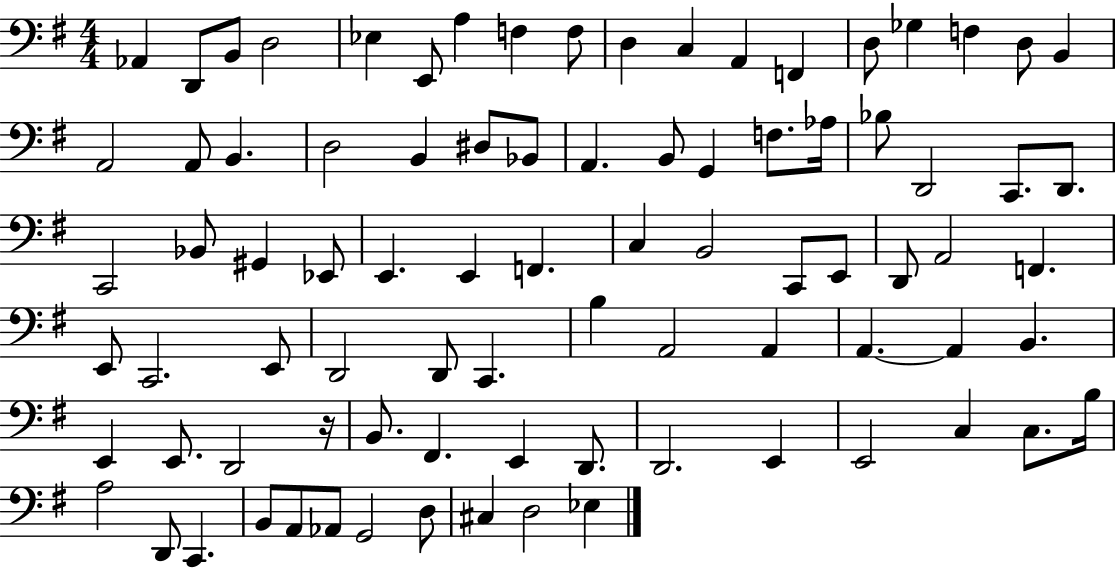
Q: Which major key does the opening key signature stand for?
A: G major